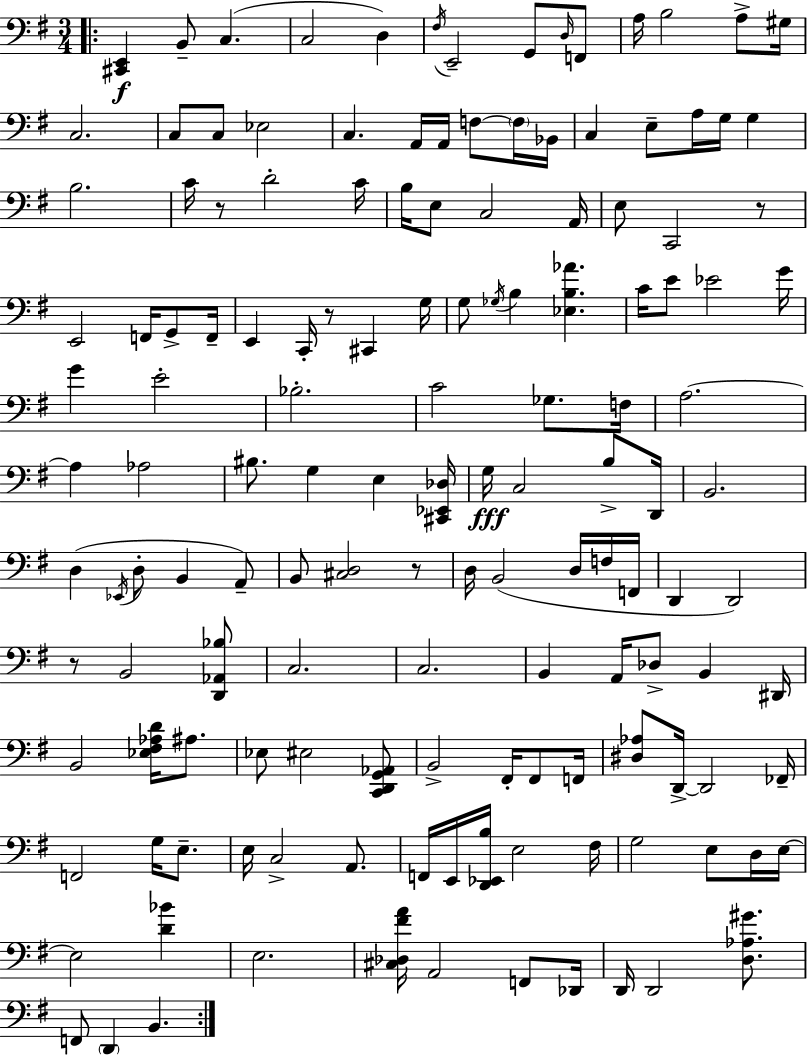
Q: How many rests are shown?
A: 5